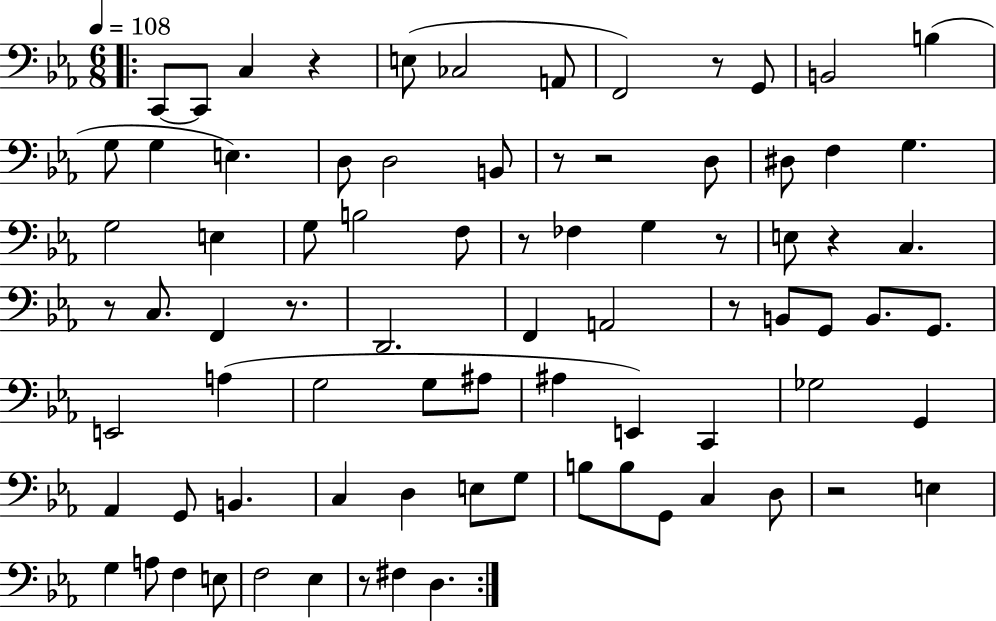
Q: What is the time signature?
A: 6/8